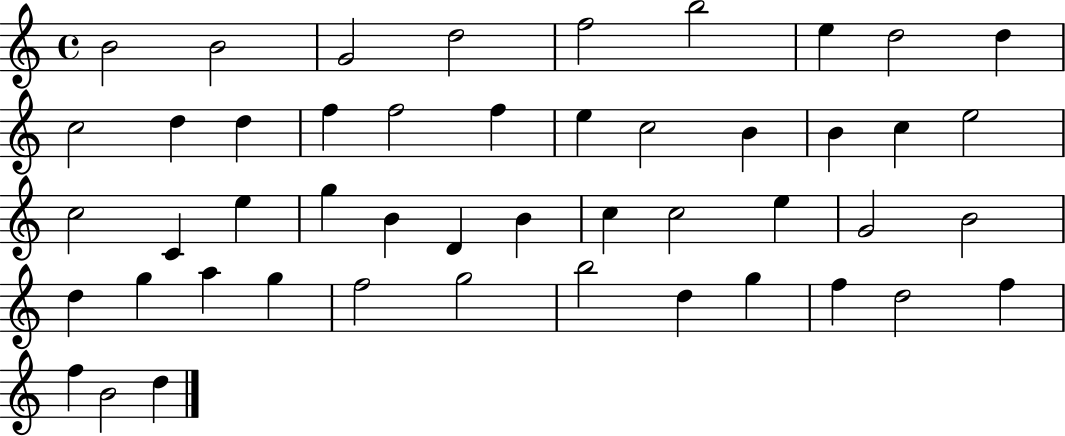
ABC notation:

X:1
T:
M:C
L:1/8
K:C
B4 B4 | G4 d4 | f4 b4 | e2 d4 d2 |
c4 d2 d2 | f2 f4 f2 | e2 c4 B2 | B2 c2 e4 |
c4 C2 e2 | g2 B2 D2 B2 | c2 c4 e2 | G4 B4 |
d2 g2 a2 g2 | f4 g4 | b4 d2 g2 | f2 d4 f2 |
f2 B4 d2 |]